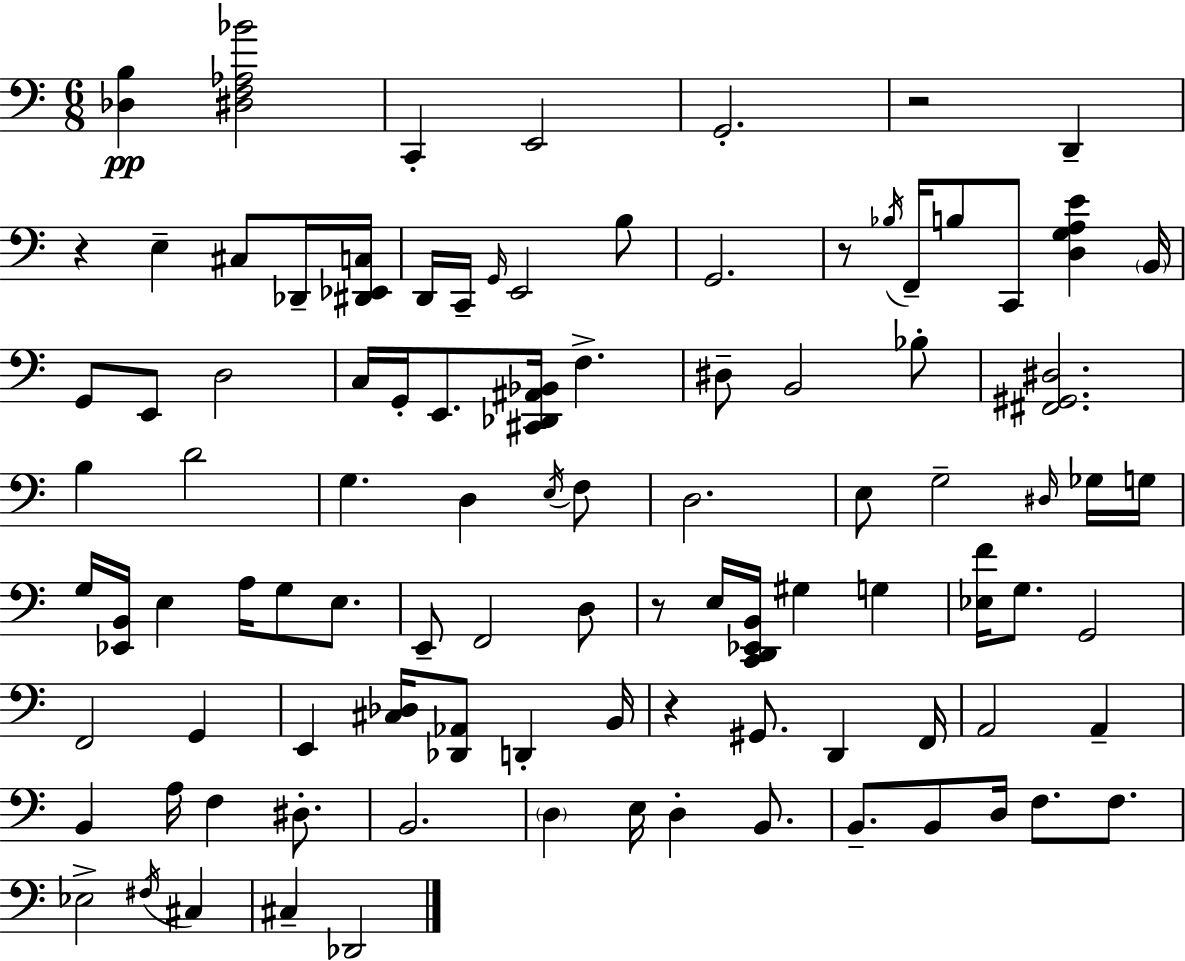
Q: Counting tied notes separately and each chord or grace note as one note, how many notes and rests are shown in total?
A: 98